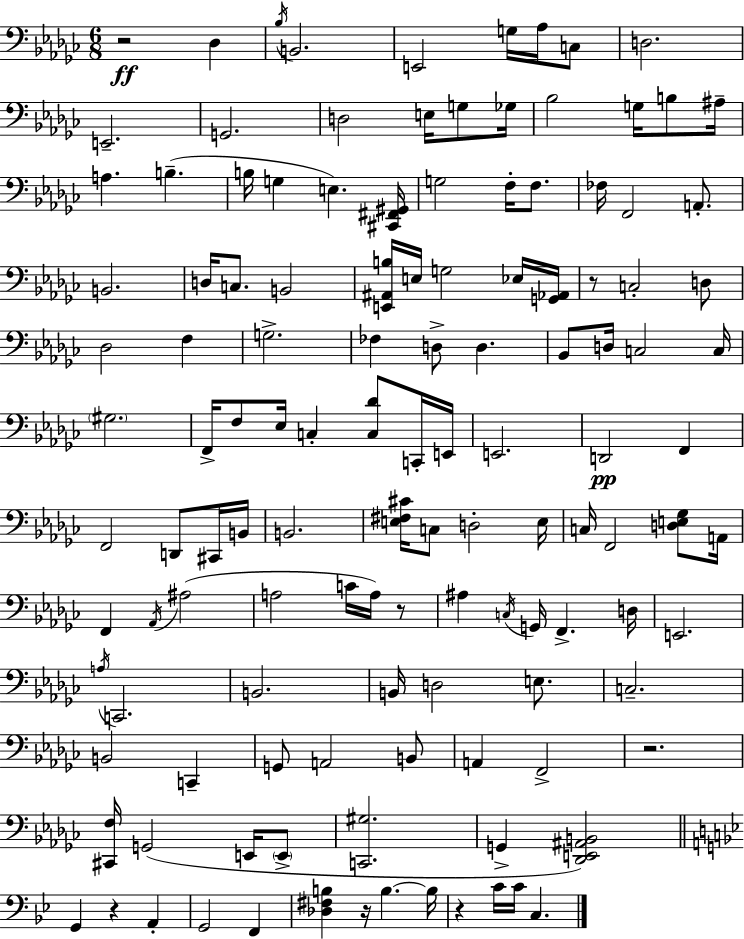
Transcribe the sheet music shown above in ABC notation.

X:1
T:
M:6/8
L:1/8
K:Ebm clef=bass
!ff!z4 D,2 | {/B,/2} =B,,6 | =E,,4 =G,/2 A,/2 =C, | =D,6 |
!tenuto!=E,,6 | =G,,6 | =D,4 =E,/2 =G, _G,/2 | B,4 =G,/2 =B, !tenuto!^A,/2 |
=A,3 (!tenuto!=B,3 | =B,/2 =G,2 =E,3) [^C,,^F,,^G,,]/2 | =G,4 .F,/2 F,3/2 | _F,/2 =F,,4 .=A,,3/2 |
=B,,6 | =D,/2 =C,3/2 =B,,4 | [=E,,^A,,=B,]/2 =E,/2 =G,4 _E,/2 [=G,,_A,,]/2 | z .=C,4 =D, |
D,4 F,2 | !accent!=G,6 | _F,2 !accent!=D, =D,3 | B,, =D,/2 =C,4 =C,/2 |
^G,6 | !accent!F,,/2 F, E,/2 .=C,2 [=C,D] .=C,,/2 =E,,/2 | =E,,6 | !pp!=D,,4 F,,2 |
F,,4 =D,, ^C,,/2 =B,,/2 | =B,,6 | [=E,^F,^C]/2 =C, .=D,4 =E,/2 | =C,/2 F,,4 [=D,=E,G,] =A,,/2 |
F,,2 {/A,,/2} (^A,4 | =A,4 =C/2 =A,/2) z | ^A,2 {/=C,/2} =G,,/2 !accent!F,,3 =D,/2 | =E,,6 |
{/=A,/2} =C,,6 | =B,,6 | =B,,/2 =D,4 =E,3/2 | !tenuto!=C,6 |
=B,,4 !tenuto!=C,,2 | =G,, =A,,4 =B,, | =A,,2 !accent!F,,4 | z6 |
[^C,,F,]/2 (=G,,4 =E,,/2 !accent!=E,, | [=C,,^G,]6 | !accent!=G,,2 [D,,=E,,^A,,=B,,]4) ||
K:Bb clef=bass
G,,2 z2 .A,,2 | G,,4 F,,2 | [_D,^F,=B,]2 z/2 =B,3- =B,/2 | z2 C/2 C/2 C,3 |]